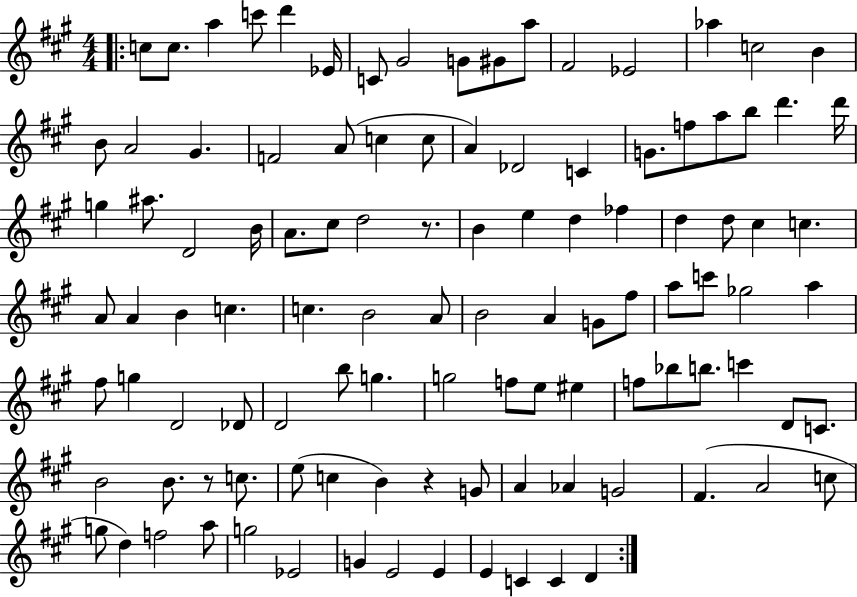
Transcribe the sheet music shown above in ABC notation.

X:1
T:
M:4/4
L:1/8
K:A
|: =c =c3/2 a2 =c' d'2 _E/2 | =C G4 =G ^G a | F4 _E4 | _a2 =c4 B2 |
B A4 G3 | =F4 (A =c2 =c | A2) _D4 =C2 | =G3/2 =f a b d'3 d'/2 |
=g2 ^a3/2 D4 B/2 | A3/2 c d4 z3/2 | B2 e2 d2 _f2 | d2 d c2 =c3 |
A A2 B2 =c3 | =c3 B4 A | B4 A2 =G f | a =c' _g4 a2 |
f =g2 D4 _D | D4 b =g3 | =g4 =f e ^e2 | =f _b =b3/2 =c'2 D =C3/2 |
B4 B3/2 z =c3/2 | (e =c2 B2) z2 =G | A2 _A2 =G4 | (F3 A4 =c |
=g d2) =f4 a | =g4 _E4 | =G2 E4 E2 | E2 =C2 =C2 D2 :|